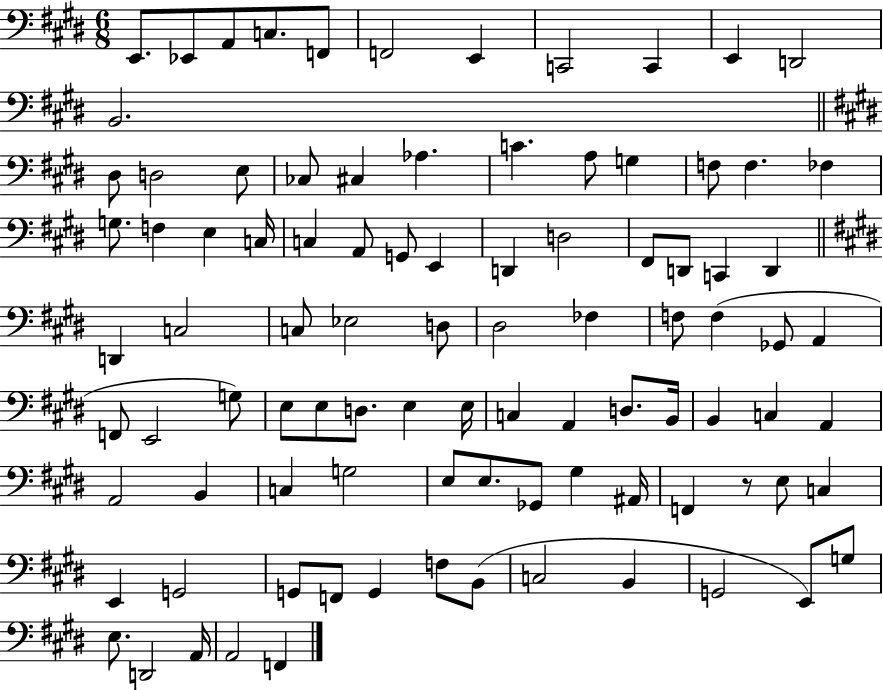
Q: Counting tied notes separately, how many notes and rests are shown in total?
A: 94